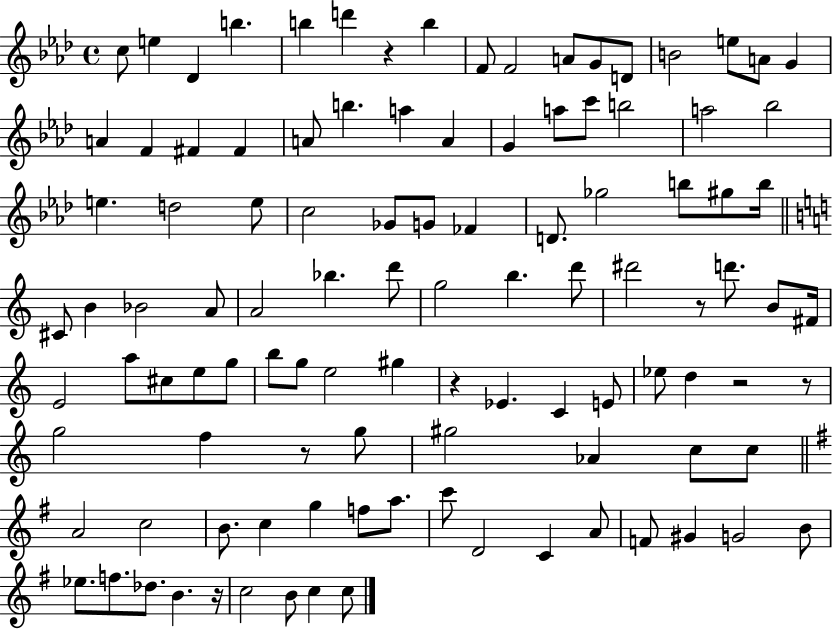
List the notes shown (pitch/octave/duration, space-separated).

C5/e E5/q Db4/q B5/q. B5/q D6/q R/q B5/q F4/e F4/h A4/e G4/e D4/e B4/h E5/e A4/e G4/q A4/q F4/q F#4/q F#4/q A4/e B5/q. A5/q A4/q G4/q A5/e C6/e B5/h A5/h Bb5/h E5/q. D5/h E5/e C5/h Gb4/e G4/e Fb4/q D4/e. Gb5/h B5/e G#5/e B5/s C#4/e B4/q Bb4/h A4/e A4/h Bb5/q. D6/e G5/h B5/q. D6/e D#6/h R/e D6/e. B4/e F#4/s E4/h A5/e C#5/e E5/e G5/e B5/e G5/e E5/h G#5/q R/q Eb4/q. C4/q E4/e Eb5/e D5/q R/h R/e G5/h F5/q R/e G5/e G#5/h Ab4/q C5/e C5/e A4/h C5/h B4/e. C5/q G5/q F5/e A5/e. C6/e D4/h C4/q A4/e F4/e G#4/q G4/h B4/e Eb5/e. F5/e. Db5/e. B4/q. R/s C5/h B4/e C5/q C5/e